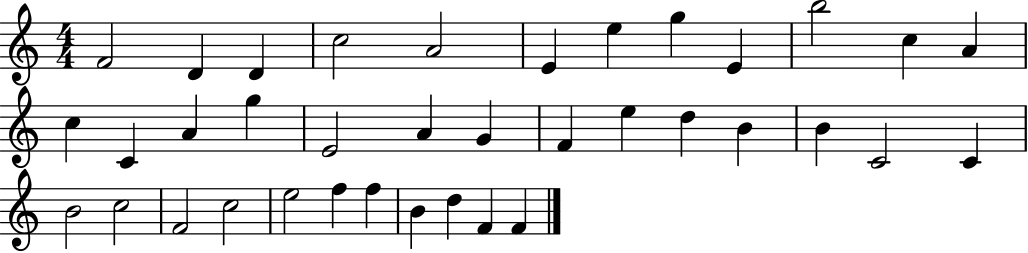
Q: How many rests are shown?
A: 0